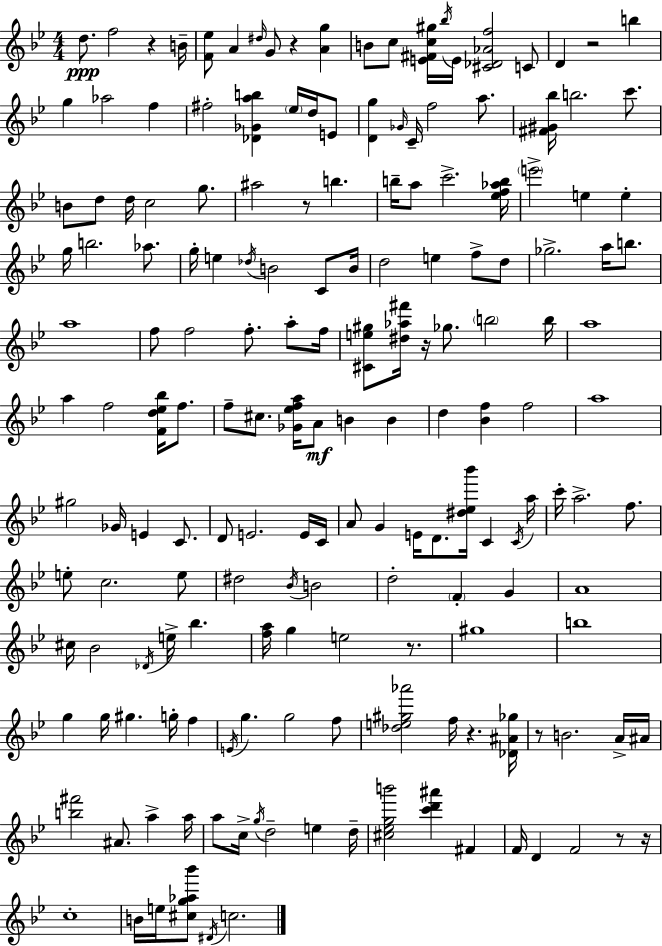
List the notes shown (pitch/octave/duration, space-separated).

D5/e. F5/h R/q B4/s [F4,Eb5]/e A4/q {D#5/s} G4/e R/q [A4,G5]/q B4/e C5/e [E4,F#4,C5,G#5]/s {Bb5/s} E4/s [C#4,Db4,Ab4,F5]/h C4/e D4/q R/h B5/q G5/q Ab5/h F5/q F#5/h [Db4,Gb4,A5,B5]/q Eb5/s D5/s E4/e [D4,G5]/q {Gb4/s} C4/s F5/h A5/e. [F#4,G#4,Bb5]/s B5/h. C6/e. B4/e D5/e D5/s C5/h G5/e. A#5/h R/e B5/q. B5/s A5/e C6/h. [Eb5,F5,Ab5,B5]/s E6/h E5/q E5/q G5/s B5/h. Ab5/e. G5/s E5/q {Db5/s} B4/h C4/e B4/s D5/h E5/q F5/e D5/e Gb5/h. A5/s B5/e. A5/w F5/e F5/h F5/e. A5/e F5/s [C#4,E5,G#5]/e [D#5,Ab5,F#6]/s R/s Gb5/e. B5/h B5/s A5/w A5/q F5/h [F4,D5,Eb5,Bb5]/s F5/e. F5/e C#5/e. [Gb4,Eb5,F5,A5]/s A4/e B4/q B4/q D5/q [Bb4,F5]/q F5/h A5/w G#5/h Gb4/s E4/q C4/e. D4/e E4/h. E4/s C4/s A4/e G4/q E4/s D4/e. [D#5,Eb5,Bb6]/s C4/q {C4/s} A5/s C6/s A5/h. F5/e. E5/e C5/h. E5/e D#5/h {Bb4/s} B4/h D5/h F4/q G4/q A4/w C#5/s Bb4/h {Db4/s} E5/s Bb5/q. [F5,A5]/s G5/q E5/h R/e. G#5/w B5/w G5/q G5/s G#5/q. G5/s F5/q {E4/s} G5/q. G5/h F5/e [Db5,E5,G#5,Ab6]/h F5/s R/q. [Db4,A#4,Gb5]/s R/e B4/h. A4/s A#4/s [B5,F#6]/h A#4/e. A5/q A5/s A5/e C5/s {G5/s} D5/h E5/q D5/s [C#5,Eb5,G5,B6]/h [C6,D6,A#6]/q F#4/q F4/s D4/q F4/h R/e R/s C5/w B4/s E5/s [C#5,G5,Ab5,Bb6]/e {D#4/s} C5/h.